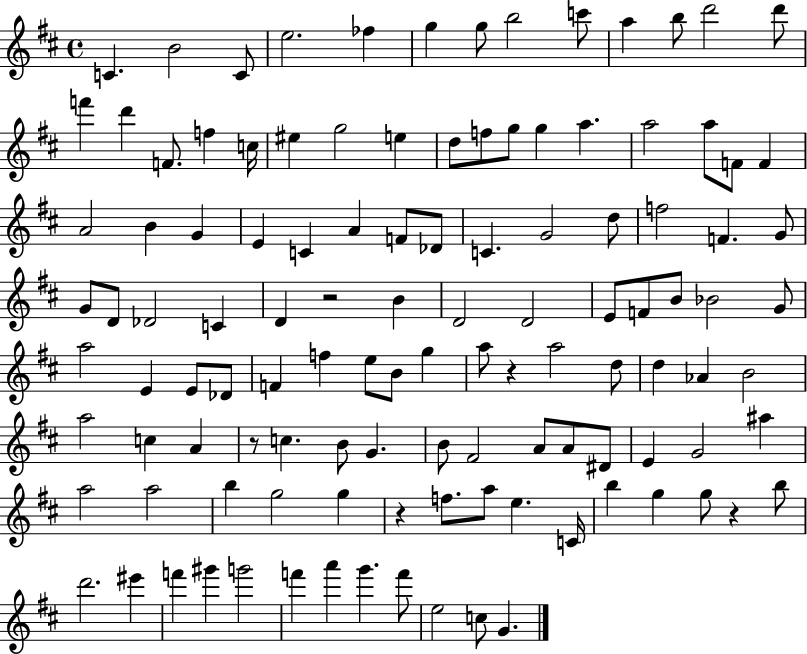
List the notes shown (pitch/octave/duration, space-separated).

C4/q. B4/h C4/e E5/h. Fb5/q G5/q G5/e B5/h C6/e A5/q B5/e D6/h D6/e F6/q D6/q F4/e. F5/q C5/s E#5/q G5/h E5/q D5/e F5/e G5/e G5/q A5/q. A5/h A5/e F4/e F4/q A4/h B4/q G4/q E4/q C4/q A4/q F4/e Db4/e C4/q. G4/h D5/e F5/h F4/q. G4/e G4/e D4/e Db4/h C4/q D4/q R/h B4/q D4/h D4/h E4/e F4/e B4/e Bb4/h G4/e A5/h E4/q E4/e Db4/e F4/q F5/q E5/e B4/e G5/q A5/e R/q A5/h D5/e D5/q Ab4/q B4/h A5/h C5/q A4/q R/e C5/q. B4/e G4/q. B4/e F#4/h A4/e A4/e D#4/e E4/q G4/h A#5/q A5/h A5/h B5/q G5/h G5/q R/q F5/e. A5/e E5/q. C4/s B5/q G5/q G5/e R/q B5/e D6/h. E#6/q F6/q G#6/q G6/h F6/q A6/q G6/q. F6/e E5/h C5/e G4/q.